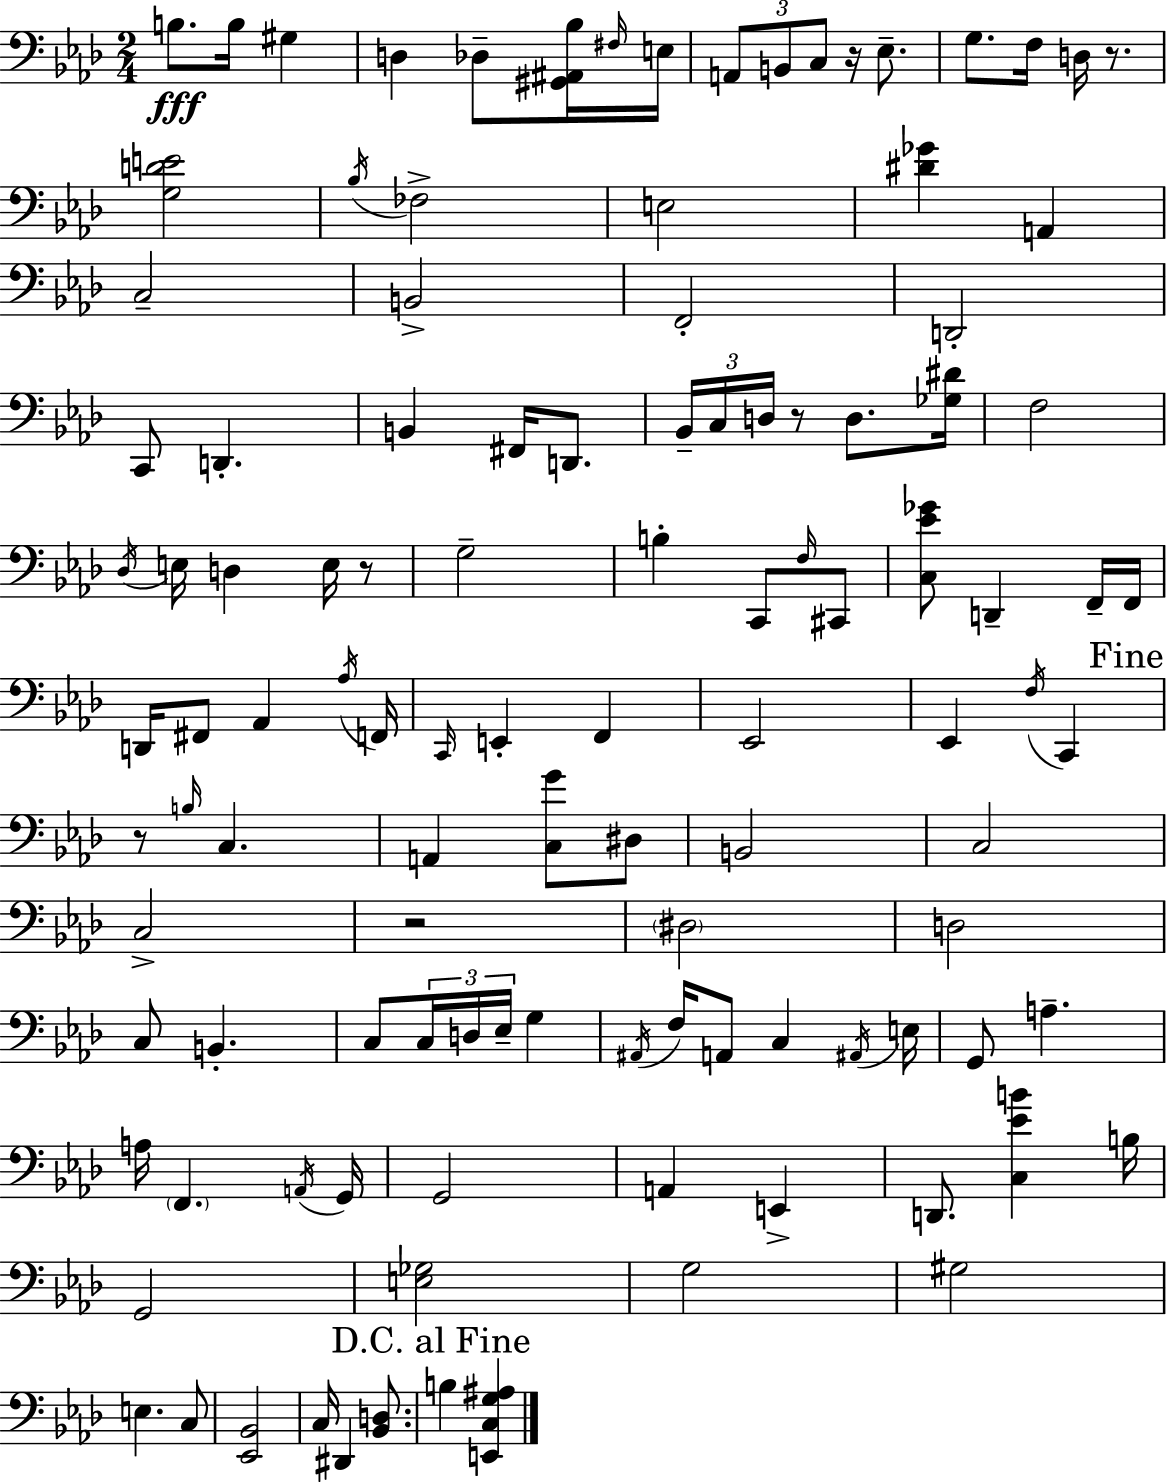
X:1
T:
M:2/4
L:1/8
K:Ab clef=bass
!fff!=B,3/2 =B,/2 ^G,2 | =D,2 !tenuto!_D, [^G,,^A,,B,]/2 {^F,/2} =E,/2 | (3=A,, =B,, C, z/2 !tenuto!E,3/2 | G,3/2 F,/2 =D,/2 z3/2 |
[G,=D=E]4 | {/B,/2} !accent!_F,4 | =E,4 | [^D_G]2 =A,,2 |
!tenuto!C,4 | !accent!=B,,4 | .F,,4 | .=D,,4 |
C,, .=D,,3 | =B,,2 ^F,,/2 =D,,3/2 | (3!tenuto!B,,/2 C,/2 =D,/2 z =D,3/2 [_G,^D]/2 | F,4 |
{/D,/2} =E,/2 =D,2 =E,/2 z | !tenuto!G,4 | .=B,2 C,, {F,/2} ^C,, | [C,E_G] !tenuto!=D,,2 !tenuto!F,,/2 F,,/2 |
=D,,/2 ^F,, A,,2 {/A,/2} =F,,/2 | {C,,/2} .=E,,2 F,,2 | E,,4 | E,,2 {/F,/2} C,,2 "^Fine"|
z {=B,/2} C,3 | =A,,2 [C,G] ^D, | =B,,4 | C,4 |
!accent!C,4 | z4 | ^D,4 | =D,4 |
C, .=B,,3 | C, (3C,/2 =D,/2 !tenuto!E,/2 G,2 | {/^A,,/2} F,/2 =A,, C,2 {/^A,,/2} =E,/2 | G,, !tenuto!=A,3 |
=A,/2 F,,3 {/=A,,/2} G,,/2 | G,,4 | =A,,2 !accent!=E,,2 | =D,,3/2 [C,E=B]2 =B,/2 |
G,,4 | [=E,_G,]4 | G,4 | ^G,4 |
=E,3 C, | [E,,B,,]4 | C,/2 ^D,,2 [B,,=D,]3/2 | =B,2 [=E,,C,G,^A,]2 "^D.C. al Fine"|]